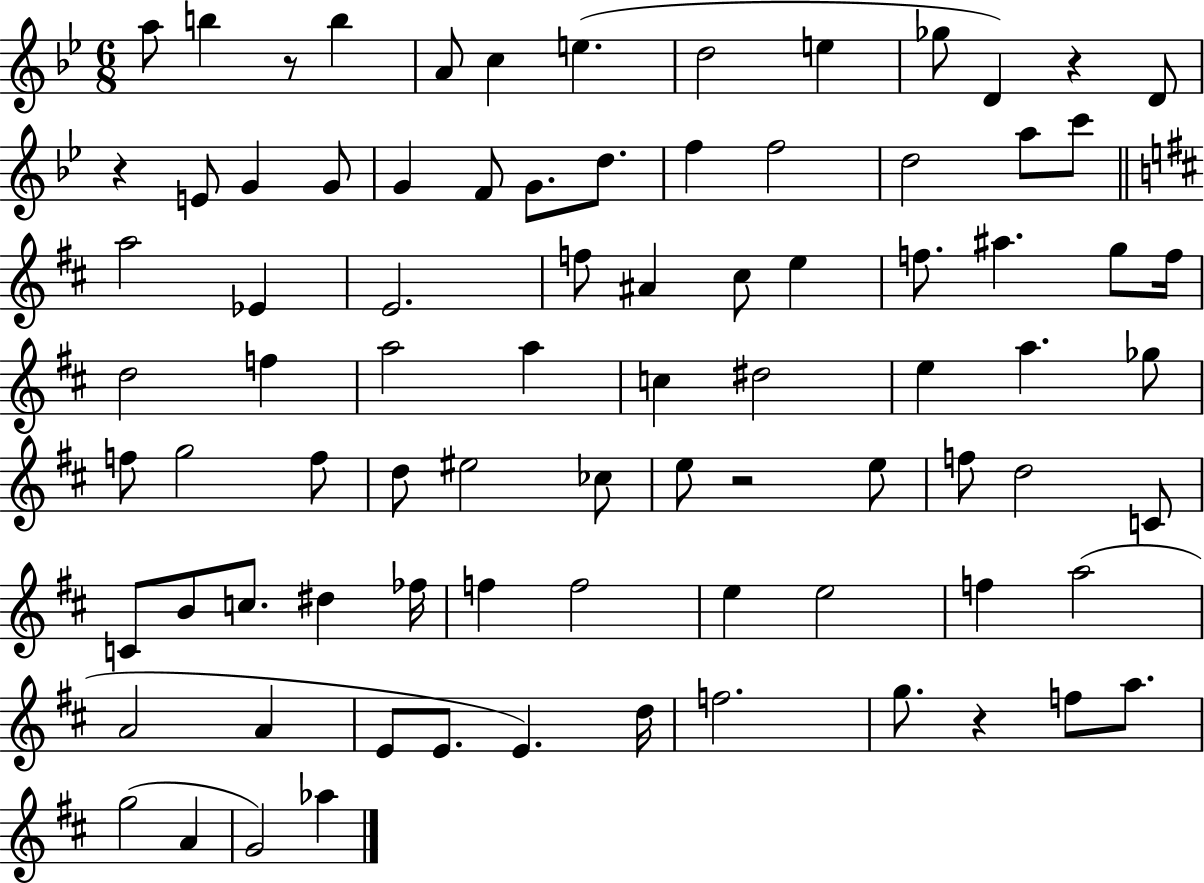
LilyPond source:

{
  \clef treble
  \numericTimeSignature
  \time 6/8
  \key bes \major
  a''8 b''4 r8 b''4 | a'8 c''4 e''4.( | d''2 e''4 | ges''8 d'4) r4 d'8 | \break r4 e'8 g'4 g'8 | g'4 f'8 g'8. d''8. | f''4 f''2 | d''2 a''8 c'''8 | \break \bar "||" \break \key b \minor a''2 ees'4 | e'2. | f''8 ais'4 cis''8 e''4 | f''8. ais''4. g''8 f''16 | \break d''2 f''4 | a''2 a''4 | c''4 dis''2 | e''4 a''4. ges''8 | \break f''8 g''2 f''8 | d''8 eis''2 ces''8 | e''8 r2 e''8 | f''8 d''2 c'8 | \break c'8 b'8 c''8. dis''4 fes''16 | f''4 f''2 | e''4 e''2 | f''4 a''2( | \break a'2 a'4 | e'8 e'8. e'4.) d''16 | f''2. | g''8. r4 f''8 a''8. | \break g''2( a'4 | g'2) aes''4 | \bar "|."
}